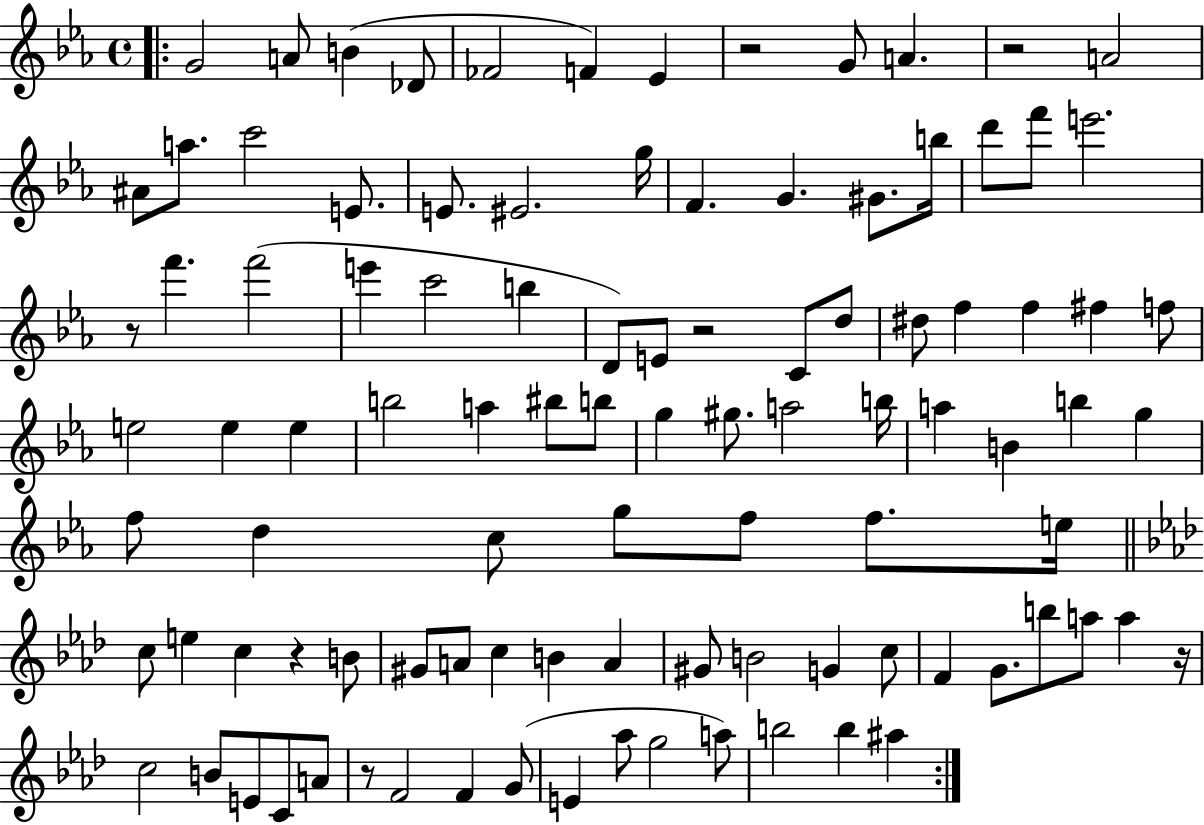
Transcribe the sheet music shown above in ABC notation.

X:1
T:
M:C
L:1/8
K:Eb
|: G4 =A (=B2 _D | _F4 =F2) E2 | z4 G =A3 | z4 =A4 |
^A =a3/2 c'4 =E3/2 | =E3/2 ^E6 g/2 | F3 G3 ^G3/2 =b/2 | d' f' =e'6 |
z f'3 (f'4 | =e'2 c'4 =b2 | D) =E z4 C d | ^d f2 f2 ^f2 =f |
=e4 =e2 =e2 | =b4 =a2 ^b =b | g2 ^g3/2 =a4 =b/2 | =a2 =B2 =b2 g2 |
f d2 c g f f3/2 =e/2 ||
K:Fm
c =e2 c2 z2 =B | ^G =A c2 =B2 =A2 | ^G =B4 =G2 c | F2 G3/2 =b =a =a2 z/2 |
c4 =B =E C =A | z F4 F2 (G | =E2 a g4 =a) | =b4 =b2 ^a2 :|